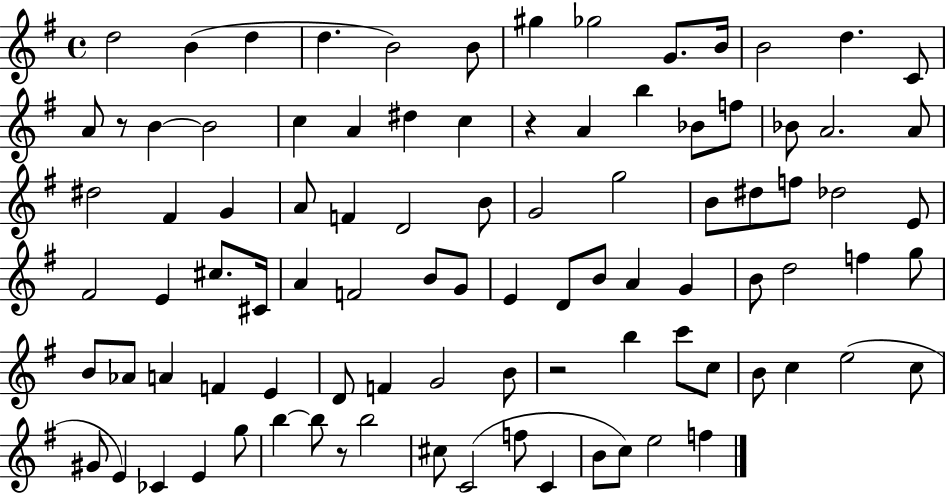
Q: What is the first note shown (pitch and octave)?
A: D5